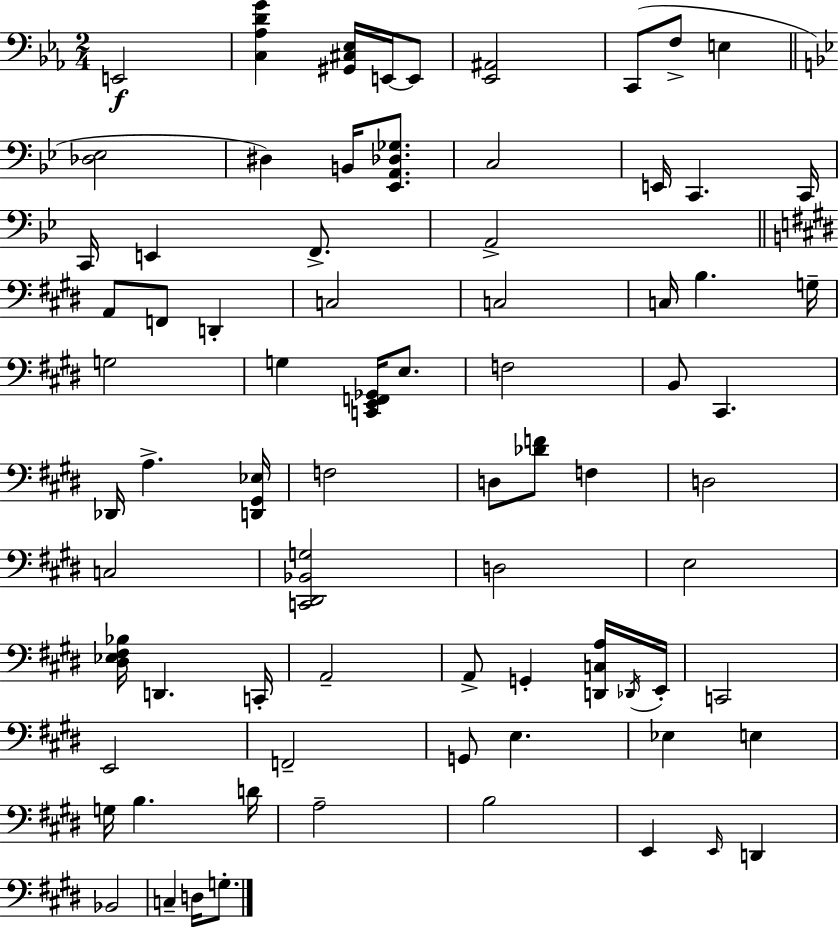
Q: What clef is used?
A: bass